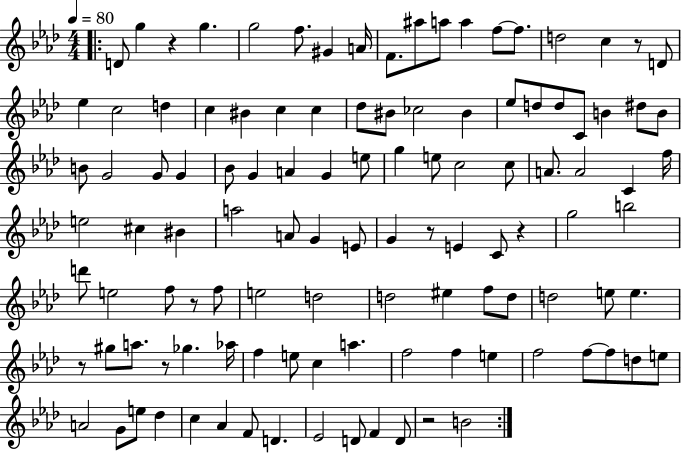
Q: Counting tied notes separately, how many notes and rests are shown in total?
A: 113